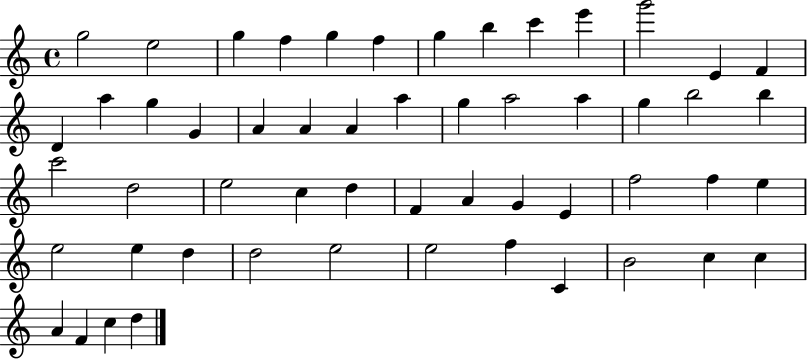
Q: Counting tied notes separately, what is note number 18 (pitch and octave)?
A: A4